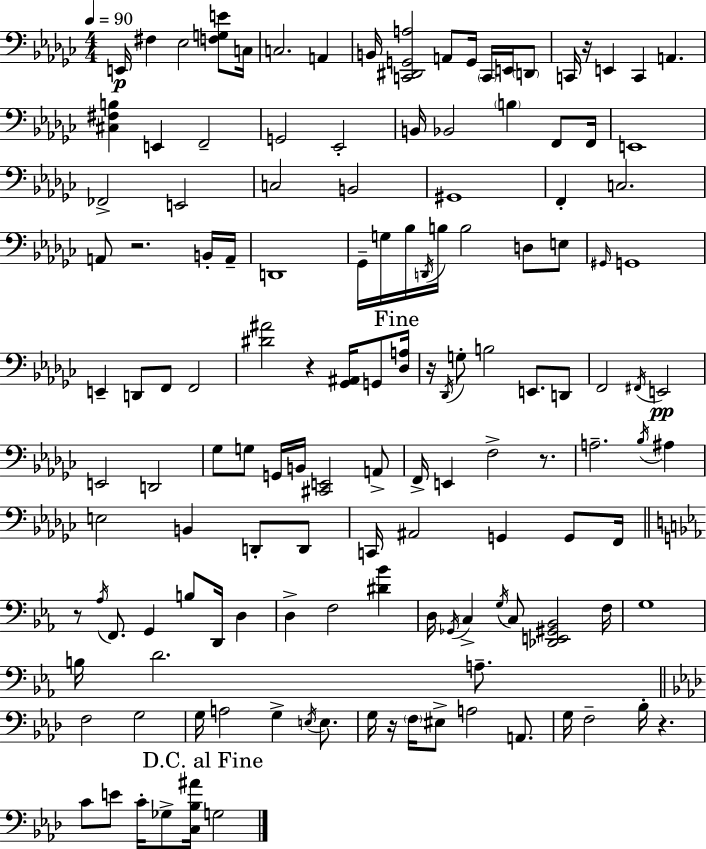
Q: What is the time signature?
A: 4/4